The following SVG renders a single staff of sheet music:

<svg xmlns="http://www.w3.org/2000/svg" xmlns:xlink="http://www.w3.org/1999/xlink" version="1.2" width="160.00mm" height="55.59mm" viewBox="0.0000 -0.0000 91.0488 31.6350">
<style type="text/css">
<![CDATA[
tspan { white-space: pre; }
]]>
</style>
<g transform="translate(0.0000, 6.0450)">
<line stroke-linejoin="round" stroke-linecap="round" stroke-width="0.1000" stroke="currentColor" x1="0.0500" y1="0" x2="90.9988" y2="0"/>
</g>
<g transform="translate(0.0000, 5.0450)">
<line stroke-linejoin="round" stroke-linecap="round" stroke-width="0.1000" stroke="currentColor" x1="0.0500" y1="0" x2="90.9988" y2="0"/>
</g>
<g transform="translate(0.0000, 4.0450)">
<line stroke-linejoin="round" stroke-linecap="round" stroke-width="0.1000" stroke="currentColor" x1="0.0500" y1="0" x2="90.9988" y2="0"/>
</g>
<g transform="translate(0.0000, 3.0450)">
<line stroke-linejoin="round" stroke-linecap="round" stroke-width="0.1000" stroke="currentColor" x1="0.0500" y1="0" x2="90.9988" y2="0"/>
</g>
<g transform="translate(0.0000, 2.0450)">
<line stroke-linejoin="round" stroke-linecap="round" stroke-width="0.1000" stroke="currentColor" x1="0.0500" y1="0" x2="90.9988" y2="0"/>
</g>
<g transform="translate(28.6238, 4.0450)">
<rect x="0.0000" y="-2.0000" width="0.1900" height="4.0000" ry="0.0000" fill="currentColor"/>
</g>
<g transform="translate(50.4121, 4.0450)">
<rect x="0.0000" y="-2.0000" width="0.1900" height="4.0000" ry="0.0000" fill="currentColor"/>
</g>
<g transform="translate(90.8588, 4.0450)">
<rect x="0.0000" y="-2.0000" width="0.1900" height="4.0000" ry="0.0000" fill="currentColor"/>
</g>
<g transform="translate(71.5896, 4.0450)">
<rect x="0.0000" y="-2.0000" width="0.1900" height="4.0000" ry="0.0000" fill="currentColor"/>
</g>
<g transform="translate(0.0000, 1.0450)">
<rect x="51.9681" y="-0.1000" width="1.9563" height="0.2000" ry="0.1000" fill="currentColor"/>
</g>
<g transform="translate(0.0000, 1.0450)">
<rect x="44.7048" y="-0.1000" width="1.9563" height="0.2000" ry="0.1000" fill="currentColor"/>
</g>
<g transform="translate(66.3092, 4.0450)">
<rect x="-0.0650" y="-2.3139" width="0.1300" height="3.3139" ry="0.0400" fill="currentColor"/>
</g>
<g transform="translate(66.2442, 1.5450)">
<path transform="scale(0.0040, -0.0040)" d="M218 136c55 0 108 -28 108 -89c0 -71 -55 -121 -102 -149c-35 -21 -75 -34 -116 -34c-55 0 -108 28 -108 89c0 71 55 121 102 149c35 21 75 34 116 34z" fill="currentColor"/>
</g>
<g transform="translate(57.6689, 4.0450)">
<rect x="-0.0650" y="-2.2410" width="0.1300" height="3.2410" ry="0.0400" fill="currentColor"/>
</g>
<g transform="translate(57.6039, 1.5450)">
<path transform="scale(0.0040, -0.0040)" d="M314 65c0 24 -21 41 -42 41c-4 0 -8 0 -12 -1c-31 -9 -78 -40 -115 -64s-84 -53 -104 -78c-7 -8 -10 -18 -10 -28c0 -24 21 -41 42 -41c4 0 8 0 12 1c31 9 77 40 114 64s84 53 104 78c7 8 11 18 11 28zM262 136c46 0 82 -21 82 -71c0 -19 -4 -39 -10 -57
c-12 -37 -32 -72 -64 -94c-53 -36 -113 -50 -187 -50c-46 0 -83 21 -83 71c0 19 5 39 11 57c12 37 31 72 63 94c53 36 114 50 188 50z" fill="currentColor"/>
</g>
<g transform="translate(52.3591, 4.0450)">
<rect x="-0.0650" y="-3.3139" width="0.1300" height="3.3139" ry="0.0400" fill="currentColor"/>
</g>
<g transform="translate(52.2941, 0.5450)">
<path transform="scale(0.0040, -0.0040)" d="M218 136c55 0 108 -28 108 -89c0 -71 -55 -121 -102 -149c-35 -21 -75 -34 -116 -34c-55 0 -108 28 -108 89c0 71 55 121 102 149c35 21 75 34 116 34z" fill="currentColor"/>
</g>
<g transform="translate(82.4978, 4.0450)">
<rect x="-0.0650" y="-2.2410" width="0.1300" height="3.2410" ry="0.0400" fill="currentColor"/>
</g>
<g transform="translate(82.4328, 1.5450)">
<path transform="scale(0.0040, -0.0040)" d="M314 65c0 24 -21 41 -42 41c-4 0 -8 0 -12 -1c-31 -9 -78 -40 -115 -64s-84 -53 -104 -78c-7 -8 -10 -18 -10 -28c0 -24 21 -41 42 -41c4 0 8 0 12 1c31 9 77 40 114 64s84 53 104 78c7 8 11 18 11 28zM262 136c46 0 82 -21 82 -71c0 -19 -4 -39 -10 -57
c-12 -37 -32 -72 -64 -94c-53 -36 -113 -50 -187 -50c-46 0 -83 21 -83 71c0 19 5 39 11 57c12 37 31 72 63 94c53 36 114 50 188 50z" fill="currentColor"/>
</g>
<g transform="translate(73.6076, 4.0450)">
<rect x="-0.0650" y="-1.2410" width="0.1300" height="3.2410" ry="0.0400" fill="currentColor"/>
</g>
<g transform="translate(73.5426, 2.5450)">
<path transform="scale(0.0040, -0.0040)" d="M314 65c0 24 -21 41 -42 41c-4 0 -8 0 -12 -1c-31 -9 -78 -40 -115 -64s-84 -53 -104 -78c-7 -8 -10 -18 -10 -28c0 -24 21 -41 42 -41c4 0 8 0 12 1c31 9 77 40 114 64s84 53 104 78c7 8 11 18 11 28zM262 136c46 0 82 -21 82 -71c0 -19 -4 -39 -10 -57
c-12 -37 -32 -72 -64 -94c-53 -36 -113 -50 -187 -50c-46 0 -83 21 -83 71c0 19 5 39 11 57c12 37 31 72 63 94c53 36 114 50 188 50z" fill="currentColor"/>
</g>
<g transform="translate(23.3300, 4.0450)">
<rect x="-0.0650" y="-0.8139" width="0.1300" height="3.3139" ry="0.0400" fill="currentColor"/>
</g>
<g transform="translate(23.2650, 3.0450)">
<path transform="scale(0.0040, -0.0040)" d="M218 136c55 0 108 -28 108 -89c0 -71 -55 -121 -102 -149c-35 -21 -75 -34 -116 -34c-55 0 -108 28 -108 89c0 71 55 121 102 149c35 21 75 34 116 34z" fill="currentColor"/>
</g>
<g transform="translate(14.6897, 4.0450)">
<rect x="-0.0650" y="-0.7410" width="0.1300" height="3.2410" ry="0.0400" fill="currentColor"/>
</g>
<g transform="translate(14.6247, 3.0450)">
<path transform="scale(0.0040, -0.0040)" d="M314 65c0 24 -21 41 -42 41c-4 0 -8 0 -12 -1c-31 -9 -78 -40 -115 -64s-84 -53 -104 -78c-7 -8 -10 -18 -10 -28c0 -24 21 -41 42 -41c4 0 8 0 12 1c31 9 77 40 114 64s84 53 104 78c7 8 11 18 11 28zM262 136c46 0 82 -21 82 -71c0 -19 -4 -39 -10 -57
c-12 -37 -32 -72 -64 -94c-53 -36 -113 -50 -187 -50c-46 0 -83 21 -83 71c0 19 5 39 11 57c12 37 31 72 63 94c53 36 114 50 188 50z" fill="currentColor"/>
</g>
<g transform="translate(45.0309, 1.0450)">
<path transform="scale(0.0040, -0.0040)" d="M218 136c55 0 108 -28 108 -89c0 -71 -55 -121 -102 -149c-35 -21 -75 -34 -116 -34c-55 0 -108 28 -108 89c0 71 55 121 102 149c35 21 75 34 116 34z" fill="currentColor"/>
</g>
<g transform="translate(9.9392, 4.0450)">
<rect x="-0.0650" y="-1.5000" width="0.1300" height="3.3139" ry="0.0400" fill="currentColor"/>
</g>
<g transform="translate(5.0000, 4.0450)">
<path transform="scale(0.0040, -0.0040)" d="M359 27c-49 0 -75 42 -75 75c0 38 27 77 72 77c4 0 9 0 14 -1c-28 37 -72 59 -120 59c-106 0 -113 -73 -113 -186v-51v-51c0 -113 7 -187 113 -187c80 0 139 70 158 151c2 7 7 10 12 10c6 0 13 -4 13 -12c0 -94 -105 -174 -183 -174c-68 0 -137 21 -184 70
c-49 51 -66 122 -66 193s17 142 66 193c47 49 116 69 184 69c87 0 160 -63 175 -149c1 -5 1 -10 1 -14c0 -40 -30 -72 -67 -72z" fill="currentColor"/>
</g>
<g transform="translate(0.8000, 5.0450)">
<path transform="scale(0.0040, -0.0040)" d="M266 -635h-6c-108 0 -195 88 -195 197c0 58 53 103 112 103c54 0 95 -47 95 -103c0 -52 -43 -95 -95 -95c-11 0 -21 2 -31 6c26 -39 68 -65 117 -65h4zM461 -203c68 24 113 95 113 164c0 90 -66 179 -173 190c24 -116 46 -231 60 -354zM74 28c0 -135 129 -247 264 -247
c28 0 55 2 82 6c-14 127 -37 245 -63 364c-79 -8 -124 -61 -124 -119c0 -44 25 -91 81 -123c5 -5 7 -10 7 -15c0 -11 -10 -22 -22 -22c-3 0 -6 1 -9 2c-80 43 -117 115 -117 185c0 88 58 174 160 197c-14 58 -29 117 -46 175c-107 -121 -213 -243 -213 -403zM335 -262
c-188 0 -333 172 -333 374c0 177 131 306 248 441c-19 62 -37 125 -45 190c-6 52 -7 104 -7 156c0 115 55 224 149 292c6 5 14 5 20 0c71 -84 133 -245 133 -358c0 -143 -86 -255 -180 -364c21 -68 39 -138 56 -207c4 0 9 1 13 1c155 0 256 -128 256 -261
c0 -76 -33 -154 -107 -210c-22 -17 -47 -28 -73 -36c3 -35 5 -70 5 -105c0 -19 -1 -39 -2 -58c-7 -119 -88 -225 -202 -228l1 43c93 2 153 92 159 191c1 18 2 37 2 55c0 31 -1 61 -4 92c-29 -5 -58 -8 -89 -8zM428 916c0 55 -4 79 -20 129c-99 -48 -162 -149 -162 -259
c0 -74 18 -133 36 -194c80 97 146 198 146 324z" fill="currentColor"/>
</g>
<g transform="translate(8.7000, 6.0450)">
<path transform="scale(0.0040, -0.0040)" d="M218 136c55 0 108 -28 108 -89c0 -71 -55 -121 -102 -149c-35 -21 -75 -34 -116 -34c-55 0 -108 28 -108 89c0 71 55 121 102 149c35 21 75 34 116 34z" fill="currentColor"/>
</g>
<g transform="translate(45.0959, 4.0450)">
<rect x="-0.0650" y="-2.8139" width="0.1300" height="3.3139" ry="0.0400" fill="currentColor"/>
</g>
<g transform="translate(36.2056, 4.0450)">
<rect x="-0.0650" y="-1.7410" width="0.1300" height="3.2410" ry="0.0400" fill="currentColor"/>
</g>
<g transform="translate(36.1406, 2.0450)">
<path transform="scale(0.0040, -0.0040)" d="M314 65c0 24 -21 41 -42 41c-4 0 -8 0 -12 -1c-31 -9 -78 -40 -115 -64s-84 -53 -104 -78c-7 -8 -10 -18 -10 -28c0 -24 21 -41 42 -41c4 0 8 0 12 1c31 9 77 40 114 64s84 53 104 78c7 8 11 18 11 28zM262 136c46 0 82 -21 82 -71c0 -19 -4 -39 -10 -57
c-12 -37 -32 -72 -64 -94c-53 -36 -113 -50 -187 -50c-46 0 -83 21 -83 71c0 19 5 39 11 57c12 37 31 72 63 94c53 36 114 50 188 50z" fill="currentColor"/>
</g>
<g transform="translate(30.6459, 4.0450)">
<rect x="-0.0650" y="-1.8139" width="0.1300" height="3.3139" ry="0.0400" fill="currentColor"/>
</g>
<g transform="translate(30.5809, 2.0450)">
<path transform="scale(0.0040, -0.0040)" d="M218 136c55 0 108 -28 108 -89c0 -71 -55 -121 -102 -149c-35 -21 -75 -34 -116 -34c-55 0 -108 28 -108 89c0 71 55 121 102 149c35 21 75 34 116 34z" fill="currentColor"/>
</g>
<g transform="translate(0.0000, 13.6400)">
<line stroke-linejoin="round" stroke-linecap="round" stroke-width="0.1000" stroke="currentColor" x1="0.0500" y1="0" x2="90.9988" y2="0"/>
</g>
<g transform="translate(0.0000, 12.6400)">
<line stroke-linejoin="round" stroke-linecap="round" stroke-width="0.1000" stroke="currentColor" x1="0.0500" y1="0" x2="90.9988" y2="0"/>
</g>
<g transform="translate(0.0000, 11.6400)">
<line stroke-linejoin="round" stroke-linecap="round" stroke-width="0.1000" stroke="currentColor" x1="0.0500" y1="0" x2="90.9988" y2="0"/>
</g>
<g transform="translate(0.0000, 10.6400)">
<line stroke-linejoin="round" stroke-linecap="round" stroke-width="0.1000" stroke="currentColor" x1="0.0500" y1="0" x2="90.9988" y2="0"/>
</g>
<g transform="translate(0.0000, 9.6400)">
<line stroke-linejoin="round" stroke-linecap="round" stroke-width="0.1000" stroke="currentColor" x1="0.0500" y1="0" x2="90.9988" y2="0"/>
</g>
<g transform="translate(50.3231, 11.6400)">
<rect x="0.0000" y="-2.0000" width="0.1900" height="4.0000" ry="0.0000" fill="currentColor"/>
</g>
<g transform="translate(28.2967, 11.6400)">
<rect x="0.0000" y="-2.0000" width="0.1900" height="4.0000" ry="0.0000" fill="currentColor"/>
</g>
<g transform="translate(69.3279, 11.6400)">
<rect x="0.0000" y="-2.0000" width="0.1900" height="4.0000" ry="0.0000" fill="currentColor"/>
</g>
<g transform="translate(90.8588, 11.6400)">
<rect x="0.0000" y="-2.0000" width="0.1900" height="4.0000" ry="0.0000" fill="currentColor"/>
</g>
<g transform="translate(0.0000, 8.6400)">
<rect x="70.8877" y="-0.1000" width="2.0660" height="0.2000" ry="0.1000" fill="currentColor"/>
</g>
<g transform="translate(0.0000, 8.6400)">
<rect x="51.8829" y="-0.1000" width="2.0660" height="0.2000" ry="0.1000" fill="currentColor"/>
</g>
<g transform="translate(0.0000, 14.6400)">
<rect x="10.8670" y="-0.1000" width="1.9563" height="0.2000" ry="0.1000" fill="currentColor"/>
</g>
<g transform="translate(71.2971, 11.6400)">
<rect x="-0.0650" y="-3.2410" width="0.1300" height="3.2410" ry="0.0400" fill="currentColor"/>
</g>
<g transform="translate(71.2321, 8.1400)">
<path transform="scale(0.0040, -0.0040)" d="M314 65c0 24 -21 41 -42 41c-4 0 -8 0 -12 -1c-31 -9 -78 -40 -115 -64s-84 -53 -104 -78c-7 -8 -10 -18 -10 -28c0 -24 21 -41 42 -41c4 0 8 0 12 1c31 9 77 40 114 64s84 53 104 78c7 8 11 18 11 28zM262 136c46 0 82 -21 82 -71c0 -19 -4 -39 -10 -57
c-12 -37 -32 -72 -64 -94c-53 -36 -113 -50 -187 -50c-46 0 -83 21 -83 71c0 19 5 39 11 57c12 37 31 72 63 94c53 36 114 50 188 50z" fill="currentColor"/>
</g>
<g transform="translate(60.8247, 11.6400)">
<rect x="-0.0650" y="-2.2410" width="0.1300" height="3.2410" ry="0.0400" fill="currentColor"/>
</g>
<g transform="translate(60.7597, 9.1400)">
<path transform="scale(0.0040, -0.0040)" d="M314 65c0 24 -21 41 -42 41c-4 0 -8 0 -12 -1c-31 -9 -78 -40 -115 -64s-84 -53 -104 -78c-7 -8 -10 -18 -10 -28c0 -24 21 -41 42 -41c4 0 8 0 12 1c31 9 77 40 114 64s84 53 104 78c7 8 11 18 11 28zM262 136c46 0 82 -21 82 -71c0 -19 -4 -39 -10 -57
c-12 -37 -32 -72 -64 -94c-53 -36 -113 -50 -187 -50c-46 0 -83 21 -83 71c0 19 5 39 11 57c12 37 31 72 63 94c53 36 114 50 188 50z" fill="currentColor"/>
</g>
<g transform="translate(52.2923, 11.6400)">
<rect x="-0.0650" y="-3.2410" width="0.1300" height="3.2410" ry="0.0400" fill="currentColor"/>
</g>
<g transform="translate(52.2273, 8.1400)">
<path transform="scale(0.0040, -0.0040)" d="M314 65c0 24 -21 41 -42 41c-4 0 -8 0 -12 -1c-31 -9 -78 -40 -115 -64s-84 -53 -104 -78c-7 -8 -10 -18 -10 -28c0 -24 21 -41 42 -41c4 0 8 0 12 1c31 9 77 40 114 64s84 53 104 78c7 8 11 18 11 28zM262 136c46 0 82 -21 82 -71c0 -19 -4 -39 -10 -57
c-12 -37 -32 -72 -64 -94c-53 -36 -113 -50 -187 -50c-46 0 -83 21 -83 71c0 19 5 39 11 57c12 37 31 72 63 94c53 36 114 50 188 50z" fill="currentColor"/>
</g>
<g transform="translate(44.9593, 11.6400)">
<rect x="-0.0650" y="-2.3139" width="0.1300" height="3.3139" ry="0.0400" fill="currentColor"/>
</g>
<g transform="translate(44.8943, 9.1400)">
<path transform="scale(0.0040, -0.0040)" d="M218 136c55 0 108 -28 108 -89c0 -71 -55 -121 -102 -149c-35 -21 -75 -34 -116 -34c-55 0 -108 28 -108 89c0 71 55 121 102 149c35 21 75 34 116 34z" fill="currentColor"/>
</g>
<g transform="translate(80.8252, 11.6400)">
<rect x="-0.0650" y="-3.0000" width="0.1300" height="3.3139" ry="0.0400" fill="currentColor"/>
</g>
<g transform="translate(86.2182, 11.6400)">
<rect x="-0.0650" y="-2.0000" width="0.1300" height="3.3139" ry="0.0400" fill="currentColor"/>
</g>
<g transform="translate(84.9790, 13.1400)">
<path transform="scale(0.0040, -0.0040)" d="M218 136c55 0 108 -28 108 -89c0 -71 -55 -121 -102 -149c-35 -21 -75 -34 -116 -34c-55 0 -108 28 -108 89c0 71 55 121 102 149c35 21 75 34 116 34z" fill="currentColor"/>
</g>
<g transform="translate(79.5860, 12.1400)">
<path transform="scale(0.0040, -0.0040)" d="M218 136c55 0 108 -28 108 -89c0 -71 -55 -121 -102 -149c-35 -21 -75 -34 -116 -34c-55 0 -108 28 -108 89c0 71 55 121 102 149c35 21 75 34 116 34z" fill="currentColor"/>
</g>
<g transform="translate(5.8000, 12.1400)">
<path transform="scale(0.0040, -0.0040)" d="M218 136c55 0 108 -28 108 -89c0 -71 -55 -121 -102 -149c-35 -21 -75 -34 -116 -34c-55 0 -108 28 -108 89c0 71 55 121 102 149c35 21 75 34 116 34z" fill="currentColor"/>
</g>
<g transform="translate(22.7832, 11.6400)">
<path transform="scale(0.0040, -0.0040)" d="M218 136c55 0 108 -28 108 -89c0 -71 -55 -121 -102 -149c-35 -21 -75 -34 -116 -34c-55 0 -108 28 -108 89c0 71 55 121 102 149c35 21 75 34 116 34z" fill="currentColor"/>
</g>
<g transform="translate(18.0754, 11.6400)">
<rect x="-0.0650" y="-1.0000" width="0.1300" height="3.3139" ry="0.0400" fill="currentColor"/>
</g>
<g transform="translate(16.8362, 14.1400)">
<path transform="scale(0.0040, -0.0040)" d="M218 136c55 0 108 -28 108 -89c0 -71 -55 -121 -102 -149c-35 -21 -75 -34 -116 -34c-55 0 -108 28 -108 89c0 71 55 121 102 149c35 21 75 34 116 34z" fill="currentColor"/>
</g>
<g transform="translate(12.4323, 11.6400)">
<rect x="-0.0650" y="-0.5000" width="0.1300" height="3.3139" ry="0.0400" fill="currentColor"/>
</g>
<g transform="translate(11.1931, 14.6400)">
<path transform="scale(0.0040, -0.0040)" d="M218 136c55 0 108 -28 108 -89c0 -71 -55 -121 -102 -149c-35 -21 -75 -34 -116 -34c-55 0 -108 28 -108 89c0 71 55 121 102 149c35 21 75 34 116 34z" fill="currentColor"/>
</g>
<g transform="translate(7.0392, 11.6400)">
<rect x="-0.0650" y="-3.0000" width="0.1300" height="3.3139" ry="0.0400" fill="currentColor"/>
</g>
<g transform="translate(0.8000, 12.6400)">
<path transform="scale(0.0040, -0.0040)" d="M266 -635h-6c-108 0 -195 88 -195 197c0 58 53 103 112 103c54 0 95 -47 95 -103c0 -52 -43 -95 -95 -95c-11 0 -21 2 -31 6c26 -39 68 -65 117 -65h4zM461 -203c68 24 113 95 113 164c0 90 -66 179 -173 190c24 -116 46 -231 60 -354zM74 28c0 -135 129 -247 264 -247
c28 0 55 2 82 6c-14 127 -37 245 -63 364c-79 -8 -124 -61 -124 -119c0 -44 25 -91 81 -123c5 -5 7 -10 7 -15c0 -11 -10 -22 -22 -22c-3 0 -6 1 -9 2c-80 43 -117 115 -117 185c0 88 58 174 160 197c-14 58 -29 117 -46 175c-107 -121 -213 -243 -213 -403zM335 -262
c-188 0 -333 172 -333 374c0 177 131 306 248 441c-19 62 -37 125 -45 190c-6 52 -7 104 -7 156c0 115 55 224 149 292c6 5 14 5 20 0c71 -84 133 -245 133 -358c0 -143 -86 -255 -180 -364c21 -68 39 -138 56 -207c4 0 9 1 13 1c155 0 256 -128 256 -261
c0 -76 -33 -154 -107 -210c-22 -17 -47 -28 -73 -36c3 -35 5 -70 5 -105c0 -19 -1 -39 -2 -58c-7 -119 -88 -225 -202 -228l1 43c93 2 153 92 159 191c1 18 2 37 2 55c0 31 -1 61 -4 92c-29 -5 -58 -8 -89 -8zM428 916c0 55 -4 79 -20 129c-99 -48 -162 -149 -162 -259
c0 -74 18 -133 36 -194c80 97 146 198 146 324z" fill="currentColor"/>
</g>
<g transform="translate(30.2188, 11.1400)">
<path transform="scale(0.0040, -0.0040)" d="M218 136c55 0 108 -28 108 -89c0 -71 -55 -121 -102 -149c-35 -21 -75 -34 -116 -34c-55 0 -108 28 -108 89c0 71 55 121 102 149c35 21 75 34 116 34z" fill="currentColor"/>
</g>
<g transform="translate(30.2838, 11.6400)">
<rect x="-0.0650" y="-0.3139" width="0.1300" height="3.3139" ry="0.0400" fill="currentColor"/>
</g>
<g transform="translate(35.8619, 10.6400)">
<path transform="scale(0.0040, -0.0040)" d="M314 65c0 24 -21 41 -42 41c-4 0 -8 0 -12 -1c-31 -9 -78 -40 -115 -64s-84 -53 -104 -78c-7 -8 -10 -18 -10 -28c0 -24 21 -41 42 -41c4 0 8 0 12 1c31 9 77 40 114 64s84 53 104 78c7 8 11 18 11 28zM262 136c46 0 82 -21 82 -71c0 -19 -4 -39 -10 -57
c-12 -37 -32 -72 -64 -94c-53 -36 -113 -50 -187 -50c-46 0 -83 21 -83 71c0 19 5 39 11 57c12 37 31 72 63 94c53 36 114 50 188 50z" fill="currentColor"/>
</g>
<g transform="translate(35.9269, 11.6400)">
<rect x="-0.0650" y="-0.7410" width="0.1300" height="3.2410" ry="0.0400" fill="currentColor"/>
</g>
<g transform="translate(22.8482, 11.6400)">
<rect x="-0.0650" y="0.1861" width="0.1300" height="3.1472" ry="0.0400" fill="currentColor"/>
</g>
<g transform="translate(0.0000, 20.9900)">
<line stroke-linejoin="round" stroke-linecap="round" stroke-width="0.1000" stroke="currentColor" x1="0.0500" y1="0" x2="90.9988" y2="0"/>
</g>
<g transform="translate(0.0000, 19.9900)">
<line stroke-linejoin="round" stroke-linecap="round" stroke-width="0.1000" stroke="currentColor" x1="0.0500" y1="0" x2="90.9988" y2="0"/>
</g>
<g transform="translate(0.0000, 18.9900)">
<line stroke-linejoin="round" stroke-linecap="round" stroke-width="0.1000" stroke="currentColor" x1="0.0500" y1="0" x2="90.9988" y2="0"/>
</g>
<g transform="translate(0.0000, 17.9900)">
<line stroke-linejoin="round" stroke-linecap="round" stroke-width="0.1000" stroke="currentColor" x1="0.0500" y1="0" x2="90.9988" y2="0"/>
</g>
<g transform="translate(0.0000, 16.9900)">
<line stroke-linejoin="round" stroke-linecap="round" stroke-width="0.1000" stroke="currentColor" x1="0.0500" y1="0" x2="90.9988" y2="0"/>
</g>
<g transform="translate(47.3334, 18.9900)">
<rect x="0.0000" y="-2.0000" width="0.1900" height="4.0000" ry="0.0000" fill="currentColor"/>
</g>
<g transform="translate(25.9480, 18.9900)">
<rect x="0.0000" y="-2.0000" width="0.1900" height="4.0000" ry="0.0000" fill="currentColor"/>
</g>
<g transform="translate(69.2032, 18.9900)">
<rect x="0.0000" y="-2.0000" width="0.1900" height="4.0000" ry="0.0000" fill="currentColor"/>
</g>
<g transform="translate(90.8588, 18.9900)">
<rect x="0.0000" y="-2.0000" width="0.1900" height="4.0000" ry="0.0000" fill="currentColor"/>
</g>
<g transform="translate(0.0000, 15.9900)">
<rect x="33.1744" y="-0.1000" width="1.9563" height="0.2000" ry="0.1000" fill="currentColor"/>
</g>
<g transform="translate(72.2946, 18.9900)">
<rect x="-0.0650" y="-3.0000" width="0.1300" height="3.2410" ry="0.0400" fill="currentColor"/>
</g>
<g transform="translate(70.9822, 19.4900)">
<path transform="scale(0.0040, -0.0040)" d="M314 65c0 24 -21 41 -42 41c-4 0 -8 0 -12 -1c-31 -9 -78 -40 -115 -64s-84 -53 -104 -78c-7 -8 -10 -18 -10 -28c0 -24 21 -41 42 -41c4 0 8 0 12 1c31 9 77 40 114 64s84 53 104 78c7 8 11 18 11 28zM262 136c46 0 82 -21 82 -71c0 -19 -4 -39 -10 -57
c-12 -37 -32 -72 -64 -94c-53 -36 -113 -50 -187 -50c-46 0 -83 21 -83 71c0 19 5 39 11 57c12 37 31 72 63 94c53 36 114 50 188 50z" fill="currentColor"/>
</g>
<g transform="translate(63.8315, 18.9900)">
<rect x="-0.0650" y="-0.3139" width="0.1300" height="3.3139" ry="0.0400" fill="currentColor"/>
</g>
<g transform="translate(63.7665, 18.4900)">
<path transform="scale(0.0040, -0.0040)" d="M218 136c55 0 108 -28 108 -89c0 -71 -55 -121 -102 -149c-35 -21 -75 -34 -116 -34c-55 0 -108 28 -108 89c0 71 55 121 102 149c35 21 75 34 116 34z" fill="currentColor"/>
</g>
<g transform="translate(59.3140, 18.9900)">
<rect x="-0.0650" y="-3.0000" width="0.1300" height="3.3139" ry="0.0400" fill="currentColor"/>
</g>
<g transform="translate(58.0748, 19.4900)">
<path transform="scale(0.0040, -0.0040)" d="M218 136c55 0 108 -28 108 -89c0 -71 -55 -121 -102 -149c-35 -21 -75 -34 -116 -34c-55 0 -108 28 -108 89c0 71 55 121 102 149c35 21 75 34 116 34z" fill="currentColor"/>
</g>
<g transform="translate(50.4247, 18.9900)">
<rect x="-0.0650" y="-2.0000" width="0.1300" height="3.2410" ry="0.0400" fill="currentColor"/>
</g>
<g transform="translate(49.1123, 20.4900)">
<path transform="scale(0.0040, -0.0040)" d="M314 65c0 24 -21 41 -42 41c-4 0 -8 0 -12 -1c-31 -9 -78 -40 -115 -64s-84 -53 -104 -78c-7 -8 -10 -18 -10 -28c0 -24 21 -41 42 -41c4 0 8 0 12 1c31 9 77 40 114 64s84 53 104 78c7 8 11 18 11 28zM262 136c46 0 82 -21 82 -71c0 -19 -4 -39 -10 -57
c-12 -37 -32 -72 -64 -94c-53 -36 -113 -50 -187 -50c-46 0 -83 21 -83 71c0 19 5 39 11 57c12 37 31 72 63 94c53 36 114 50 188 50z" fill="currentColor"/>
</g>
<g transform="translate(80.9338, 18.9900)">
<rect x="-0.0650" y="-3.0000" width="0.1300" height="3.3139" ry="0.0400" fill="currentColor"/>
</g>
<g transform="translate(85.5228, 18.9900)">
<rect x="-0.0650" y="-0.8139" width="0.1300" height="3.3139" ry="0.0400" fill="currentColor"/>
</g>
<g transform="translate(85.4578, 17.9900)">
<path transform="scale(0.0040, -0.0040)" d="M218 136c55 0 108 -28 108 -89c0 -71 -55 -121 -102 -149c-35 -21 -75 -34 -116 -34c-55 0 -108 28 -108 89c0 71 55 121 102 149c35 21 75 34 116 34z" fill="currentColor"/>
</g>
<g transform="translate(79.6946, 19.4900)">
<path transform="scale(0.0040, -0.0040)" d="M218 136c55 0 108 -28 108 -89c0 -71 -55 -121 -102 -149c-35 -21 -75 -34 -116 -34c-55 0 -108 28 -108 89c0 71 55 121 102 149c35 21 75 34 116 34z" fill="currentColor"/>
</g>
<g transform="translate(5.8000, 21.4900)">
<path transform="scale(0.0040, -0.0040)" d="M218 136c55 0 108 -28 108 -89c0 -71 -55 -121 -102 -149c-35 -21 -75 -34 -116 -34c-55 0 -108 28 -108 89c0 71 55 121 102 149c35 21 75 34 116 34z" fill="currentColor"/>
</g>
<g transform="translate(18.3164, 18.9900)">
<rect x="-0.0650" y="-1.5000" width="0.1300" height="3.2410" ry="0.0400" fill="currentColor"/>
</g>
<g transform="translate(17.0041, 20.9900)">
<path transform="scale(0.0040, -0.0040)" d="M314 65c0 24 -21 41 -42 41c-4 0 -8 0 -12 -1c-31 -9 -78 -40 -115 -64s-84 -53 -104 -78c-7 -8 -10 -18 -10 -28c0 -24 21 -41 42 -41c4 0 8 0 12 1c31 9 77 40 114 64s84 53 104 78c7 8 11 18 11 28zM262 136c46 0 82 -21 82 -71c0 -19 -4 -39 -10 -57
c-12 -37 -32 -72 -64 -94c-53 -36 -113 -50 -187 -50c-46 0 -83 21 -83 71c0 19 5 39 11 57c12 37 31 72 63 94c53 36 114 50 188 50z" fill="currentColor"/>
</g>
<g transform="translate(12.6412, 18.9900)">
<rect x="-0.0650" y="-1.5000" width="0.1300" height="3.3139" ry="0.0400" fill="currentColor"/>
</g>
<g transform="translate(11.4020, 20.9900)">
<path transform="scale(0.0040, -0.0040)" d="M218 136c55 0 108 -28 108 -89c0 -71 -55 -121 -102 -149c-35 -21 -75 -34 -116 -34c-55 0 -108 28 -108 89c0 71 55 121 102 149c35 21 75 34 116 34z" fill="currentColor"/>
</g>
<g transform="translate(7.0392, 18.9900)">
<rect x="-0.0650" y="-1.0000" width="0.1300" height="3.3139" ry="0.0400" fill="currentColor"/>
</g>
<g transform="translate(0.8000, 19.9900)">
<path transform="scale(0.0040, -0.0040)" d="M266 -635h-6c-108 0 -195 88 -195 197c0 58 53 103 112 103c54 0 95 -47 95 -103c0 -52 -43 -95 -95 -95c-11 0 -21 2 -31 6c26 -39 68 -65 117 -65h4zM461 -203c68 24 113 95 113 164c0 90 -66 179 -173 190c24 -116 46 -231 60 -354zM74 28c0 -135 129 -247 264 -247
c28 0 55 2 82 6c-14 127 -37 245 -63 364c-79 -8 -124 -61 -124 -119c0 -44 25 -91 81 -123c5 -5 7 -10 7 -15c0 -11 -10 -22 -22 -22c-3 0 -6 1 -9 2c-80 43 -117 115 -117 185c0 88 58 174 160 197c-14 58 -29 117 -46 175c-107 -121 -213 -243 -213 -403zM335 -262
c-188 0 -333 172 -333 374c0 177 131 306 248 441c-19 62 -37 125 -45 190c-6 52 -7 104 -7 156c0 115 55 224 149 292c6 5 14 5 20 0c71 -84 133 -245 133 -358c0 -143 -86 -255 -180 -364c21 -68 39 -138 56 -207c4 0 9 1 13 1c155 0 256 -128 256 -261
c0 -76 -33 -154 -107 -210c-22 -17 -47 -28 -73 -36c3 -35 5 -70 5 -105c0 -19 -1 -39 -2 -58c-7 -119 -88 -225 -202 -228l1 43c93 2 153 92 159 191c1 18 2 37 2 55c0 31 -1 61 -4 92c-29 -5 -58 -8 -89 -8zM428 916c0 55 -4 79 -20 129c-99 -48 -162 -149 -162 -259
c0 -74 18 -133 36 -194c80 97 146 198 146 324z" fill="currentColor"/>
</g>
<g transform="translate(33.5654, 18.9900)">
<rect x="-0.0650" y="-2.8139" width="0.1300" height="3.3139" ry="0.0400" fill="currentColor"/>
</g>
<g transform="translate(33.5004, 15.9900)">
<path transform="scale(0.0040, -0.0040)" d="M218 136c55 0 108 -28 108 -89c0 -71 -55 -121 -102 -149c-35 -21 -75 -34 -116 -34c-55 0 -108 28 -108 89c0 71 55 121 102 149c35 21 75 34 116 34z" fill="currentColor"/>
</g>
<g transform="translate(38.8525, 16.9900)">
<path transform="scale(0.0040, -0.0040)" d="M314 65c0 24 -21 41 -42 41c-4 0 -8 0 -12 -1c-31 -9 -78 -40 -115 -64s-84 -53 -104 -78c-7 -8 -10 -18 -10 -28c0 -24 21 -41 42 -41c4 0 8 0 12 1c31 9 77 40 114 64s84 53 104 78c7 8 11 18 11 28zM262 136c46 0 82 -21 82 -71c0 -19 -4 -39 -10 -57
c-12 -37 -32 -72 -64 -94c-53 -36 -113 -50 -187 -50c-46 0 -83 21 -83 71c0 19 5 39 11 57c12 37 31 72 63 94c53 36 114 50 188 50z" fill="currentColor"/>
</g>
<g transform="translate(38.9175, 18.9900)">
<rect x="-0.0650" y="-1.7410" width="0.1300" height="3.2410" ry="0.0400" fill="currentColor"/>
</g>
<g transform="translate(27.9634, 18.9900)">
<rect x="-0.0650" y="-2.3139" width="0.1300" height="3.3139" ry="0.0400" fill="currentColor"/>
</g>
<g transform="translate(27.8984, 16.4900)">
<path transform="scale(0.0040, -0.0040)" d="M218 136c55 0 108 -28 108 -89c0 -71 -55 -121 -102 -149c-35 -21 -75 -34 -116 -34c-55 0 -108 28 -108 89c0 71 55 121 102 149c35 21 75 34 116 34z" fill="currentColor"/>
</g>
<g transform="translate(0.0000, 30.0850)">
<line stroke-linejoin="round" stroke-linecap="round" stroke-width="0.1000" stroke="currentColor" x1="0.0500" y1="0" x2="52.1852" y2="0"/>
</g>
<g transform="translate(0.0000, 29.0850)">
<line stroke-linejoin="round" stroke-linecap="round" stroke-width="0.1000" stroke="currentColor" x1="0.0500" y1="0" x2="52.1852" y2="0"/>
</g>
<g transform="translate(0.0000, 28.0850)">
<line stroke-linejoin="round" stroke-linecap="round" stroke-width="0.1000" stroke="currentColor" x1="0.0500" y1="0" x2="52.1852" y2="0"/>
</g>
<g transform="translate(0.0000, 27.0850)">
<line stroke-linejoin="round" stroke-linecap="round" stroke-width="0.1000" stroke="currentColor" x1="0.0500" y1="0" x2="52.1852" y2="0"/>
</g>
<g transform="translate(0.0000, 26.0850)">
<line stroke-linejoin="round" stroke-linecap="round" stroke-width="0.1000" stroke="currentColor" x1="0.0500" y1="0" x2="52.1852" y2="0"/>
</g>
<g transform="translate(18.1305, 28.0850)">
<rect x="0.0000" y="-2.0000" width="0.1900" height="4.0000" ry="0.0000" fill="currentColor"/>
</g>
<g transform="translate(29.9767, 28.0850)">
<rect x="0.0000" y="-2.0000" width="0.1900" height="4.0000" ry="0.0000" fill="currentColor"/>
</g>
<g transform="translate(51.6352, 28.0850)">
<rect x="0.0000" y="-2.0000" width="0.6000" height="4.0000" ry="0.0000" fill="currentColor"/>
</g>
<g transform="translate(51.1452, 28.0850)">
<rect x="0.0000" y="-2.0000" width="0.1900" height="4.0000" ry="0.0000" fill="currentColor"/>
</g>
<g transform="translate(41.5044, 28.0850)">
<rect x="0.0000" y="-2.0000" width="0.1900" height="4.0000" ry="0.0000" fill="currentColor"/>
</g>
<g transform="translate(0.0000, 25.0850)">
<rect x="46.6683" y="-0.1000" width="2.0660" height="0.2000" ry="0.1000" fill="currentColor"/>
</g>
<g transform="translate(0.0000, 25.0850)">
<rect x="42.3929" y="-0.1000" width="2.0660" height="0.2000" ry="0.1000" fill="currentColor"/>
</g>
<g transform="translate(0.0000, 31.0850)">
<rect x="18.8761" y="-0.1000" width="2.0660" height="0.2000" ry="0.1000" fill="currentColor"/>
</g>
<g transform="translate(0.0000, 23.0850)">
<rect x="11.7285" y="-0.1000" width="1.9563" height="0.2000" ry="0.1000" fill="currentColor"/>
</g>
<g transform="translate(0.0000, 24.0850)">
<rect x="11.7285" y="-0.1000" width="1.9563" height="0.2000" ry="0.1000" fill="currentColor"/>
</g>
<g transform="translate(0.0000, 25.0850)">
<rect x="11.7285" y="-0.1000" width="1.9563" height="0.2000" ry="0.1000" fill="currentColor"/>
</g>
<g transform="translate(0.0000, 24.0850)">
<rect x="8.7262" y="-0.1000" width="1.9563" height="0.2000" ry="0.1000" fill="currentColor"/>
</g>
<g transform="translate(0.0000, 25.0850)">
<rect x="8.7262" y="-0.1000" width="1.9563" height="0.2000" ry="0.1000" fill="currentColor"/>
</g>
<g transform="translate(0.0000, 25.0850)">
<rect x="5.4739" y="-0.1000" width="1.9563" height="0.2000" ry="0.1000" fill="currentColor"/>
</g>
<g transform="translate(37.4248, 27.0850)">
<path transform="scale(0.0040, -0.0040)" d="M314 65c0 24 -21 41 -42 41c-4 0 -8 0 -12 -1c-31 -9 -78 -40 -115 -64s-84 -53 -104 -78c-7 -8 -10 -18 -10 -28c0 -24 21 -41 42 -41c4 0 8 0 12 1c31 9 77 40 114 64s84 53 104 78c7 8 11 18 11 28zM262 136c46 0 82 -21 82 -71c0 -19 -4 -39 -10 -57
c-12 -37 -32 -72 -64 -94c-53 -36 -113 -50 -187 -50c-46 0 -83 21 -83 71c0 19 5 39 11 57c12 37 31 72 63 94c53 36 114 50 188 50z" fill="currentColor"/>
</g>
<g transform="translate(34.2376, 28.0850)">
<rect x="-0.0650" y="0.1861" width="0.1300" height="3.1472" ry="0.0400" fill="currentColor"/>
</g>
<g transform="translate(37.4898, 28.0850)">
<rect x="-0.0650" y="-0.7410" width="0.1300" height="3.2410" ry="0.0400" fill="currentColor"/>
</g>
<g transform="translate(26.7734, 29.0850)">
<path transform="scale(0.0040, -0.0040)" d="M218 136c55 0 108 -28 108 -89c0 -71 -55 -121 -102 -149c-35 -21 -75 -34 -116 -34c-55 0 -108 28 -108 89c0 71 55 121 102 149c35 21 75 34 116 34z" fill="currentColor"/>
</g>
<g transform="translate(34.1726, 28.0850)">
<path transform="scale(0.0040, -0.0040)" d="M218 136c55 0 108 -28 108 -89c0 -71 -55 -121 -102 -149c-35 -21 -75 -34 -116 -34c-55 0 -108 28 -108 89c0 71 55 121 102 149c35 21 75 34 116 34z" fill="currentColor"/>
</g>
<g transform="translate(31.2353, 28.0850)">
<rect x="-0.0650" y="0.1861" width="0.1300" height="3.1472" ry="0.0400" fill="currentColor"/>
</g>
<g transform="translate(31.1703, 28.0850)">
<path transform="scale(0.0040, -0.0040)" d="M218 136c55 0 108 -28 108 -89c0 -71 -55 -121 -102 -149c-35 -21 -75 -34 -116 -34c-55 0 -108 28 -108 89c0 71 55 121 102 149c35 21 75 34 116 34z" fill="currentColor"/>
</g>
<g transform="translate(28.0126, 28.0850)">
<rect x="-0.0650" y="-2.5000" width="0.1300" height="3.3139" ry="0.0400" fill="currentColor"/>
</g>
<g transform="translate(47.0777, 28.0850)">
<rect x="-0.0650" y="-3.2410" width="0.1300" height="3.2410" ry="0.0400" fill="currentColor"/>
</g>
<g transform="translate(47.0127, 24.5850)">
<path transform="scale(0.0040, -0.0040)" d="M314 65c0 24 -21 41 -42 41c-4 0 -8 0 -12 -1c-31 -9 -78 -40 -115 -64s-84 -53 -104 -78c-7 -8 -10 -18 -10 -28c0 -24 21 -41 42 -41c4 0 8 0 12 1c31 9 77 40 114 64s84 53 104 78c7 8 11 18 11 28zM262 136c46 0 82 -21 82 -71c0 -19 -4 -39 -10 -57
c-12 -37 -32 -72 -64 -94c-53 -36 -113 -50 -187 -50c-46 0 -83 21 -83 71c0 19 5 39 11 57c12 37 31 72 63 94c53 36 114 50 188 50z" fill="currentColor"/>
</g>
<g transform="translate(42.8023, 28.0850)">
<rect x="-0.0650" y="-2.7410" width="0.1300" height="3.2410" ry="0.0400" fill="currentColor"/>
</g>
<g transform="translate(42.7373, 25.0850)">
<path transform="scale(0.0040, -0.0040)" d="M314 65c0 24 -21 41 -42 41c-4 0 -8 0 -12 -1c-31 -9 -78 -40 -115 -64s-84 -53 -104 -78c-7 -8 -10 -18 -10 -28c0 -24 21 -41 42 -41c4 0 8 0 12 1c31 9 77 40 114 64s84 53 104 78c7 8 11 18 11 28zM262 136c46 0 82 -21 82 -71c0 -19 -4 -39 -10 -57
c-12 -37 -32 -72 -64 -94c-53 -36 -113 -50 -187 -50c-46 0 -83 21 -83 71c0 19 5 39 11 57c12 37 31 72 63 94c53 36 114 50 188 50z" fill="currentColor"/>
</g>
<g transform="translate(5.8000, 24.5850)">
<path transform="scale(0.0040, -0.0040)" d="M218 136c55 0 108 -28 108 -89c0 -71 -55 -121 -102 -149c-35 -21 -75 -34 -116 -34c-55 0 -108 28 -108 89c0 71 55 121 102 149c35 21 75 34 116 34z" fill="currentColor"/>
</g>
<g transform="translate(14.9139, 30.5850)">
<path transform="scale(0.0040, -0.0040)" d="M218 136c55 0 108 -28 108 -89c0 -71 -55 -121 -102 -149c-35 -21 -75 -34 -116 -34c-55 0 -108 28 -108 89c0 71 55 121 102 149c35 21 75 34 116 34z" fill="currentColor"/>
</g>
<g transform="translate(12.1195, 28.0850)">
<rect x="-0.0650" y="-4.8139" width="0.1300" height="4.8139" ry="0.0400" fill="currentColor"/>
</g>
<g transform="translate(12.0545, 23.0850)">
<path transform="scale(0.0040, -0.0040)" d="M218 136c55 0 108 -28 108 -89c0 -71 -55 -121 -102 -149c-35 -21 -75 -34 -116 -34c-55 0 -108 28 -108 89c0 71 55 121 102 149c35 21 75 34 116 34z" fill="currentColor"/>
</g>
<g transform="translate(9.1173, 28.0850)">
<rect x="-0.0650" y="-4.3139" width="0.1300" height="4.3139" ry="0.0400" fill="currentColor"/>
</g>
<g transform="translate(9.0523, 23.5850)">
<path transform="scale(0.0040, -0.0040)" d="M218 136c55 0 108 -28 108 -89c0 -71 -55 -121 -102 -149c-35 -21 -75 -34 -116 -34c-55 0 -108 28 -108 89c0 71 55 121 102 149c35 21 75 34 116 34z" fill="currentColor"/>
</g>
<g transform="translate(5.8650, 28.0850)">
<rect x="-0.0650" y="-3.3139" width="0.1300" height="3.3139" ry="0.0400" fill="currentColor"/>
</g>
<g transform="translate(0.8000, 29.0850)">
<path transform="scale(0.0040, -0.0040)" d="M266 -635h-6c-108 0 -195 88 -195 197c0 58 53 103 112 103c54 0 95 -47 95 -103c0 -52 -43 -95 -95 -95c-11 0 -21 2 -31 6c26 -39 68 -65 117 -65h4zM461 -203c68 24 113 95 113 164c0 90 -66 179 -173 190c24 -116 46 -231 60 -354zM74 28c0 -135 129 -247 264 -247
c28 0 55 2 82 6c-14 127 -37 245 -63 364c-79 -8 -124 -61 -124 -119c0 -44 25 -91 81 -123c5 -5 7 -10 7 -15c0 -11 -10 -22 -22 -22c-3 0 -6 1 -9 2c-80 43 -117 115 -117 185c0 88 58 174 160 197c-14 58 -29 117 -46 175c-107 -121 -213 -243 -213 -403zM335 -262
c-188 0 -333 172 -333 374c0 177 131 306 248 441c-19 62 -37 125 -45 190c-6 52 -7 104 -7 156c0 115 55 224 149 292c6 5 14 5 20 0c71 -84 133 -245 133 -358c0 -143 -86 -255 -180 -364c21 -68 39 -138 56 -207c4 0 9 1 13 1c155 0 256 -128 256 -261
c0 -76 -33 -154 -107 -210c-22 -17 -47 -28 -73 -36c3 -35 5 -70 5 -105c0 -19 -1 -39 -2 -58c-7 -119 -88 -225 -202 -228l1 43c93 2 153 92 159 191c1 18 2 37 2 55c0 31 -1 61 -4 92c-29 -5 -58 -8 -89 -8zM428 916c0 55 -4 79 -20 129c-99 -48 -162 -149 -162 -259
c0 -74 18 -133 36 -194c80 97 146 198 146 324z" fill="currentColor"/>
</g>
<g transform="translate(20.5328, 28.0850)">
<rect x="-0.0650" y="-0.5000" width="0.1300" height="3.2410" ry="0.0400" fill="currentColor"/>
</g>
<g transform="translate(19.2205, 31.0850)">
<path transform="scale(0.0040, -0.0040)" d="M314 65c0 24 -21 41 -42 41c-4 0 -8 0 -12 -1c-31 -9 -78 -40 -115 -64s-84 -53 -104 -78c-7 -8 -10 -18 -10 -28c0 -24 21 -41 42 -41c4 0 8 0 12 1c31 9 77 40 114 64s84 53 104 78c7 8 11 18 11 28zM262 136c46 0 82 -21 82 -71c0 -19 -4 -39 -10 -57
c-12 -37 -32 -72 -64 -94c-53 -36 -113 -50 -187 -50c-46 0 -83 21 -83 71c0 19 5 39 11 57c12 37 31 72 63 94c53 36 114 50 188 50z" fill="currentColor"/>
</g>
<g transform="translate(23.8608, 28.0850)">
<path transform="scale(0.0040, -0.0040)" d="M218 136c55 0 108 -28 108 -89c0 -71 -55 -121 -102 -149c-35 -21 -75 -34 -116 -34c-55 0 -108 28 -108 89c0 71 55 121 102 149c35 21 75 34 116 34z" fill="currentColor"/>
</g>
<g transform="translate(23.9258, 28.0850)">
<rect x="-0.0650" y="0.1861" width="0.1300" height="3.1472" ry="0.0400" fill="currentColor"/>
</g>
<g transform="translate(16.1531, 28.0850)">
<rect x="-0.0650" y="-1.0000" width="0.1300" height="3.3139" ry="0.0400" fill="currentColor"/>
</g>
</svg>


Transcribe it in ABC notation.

X:1
T:
M:C
L:1/8
K:C
E2 d4 d2 | f2 f4 a2 | b2 g4 g2 | e4 g4 |
A2 C2 D2 B2 | c2 d4 g2 | b4 g4 | b4 A2 F2 |
D2 E2 E4 | g2 a2 f4 | F4 A2 c2 | A4 A2 d2 |
b2 d'2 e'2 D2 | C4 B2 G2 | B2 B2 d4 | a4 b4 |]